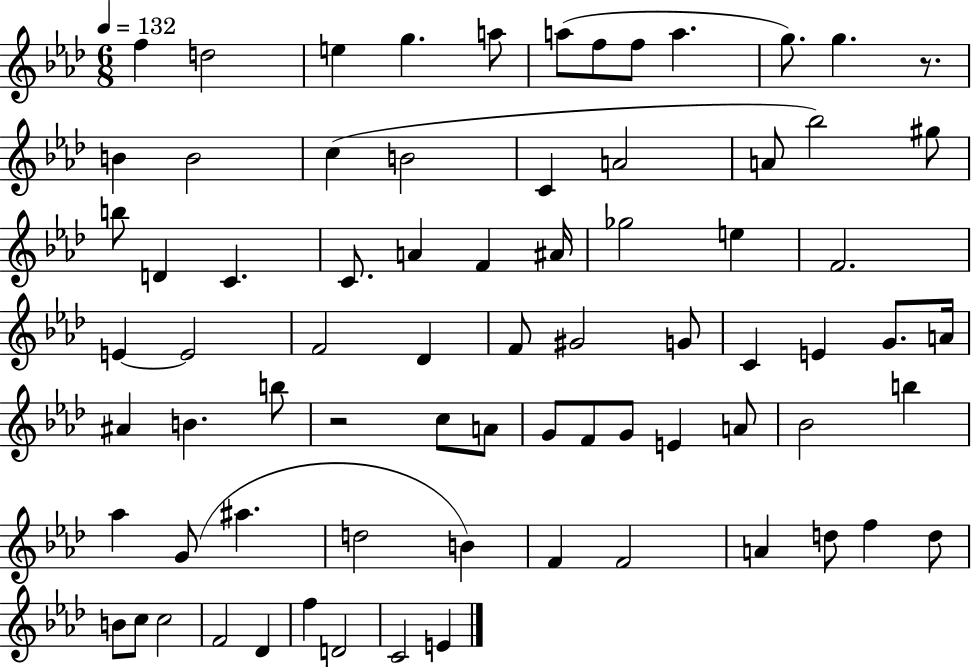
{
  \clef treble
  \numericTimeSignature
  \time 6/8
  \key aes \major
  \tempo 4 = 132
  f''4 d''2 | e''4 g''4. a''8 | a''8( f''8 f''8 a''4. | g''8.) g''4. r8. | \break b'4 b'2 | c''4( b'2 | c'4 a'2 | a'8 bes''2) gis''8 | \break b''8 d'4 c'4. | c'8. a'4 f'4 ais'16 | ges''2 e''4 | f'2. | \break e'4~ e'2 | f'2 des'4 | f'8 gis'2 g'8 | c'4 e'4 g'8. a'16 | \break ais'4 b'4. b''8 | r2 c''8 a'8 | g'8 f'8 g'8 e'4 a'8 | bes'2 b''4 | \break aes''4 g'8( ais''4. | d''2 b'4) | f'4 f'2 | a'4 d''8 f''4 d''8 | \break b'8 c''8 c''2 | f'2 des'4 | f''4 d'2 | c'2 e'4 | \break \bar "|."
}